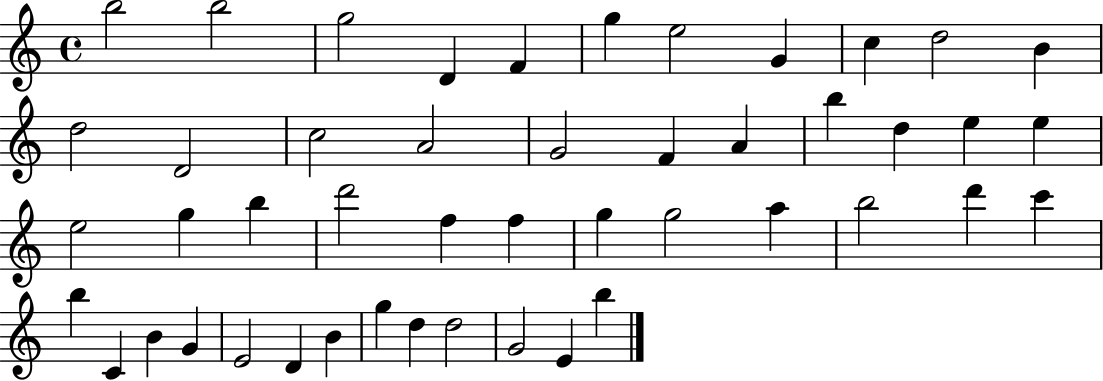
{
  \clef treble
  \time 4/4
  \defaultTimeSignature
  \key c \major
  b''2 b''2 | g''2 d'4 f'4 | g''4 e''2 g'4 | c''4 d''2 b'4 | \break d''2 d'2 | c''2 a'2 | g'2 f'4 a'4 | b''4 d''4 e''4 e''4 | \break e''2 g''4 b''4 | d'''2 f''4 f''4 | g''4 g''2 a''4 | b''2 d'''4 c'''4 | \break b''4 c'4 b'4 g'4 | e'2 d'4 b'4 | g''4 d''4 d''2 | g'2 e'4 b''4 | \break \bar "|."
}